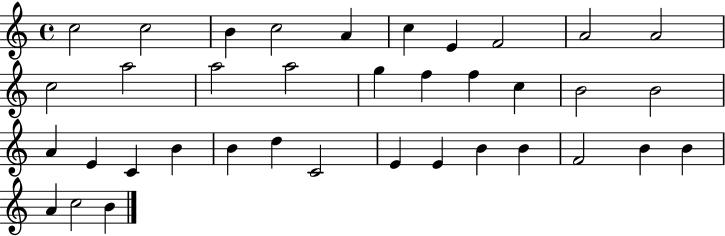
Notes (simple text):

C5/h C5/h B4/q C5/h A4/q C5/q E4/q F4/h A4/h A4/h C5/h A5/h A5/h A5/h G5/q F5/q F5/q C5/q B4/h B4/h A4/q E4/q C4/q B4/q B4/q D5/q C4/h E4/q E4/q B4/q B4/q F4/h B4/q B4/q A4/q C5/h B4/q